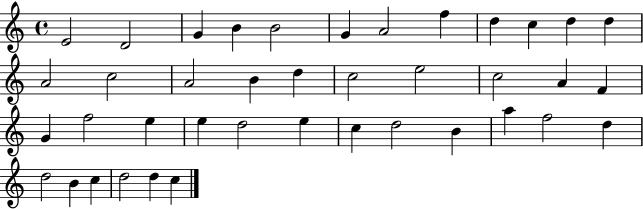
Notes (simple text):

E4/h D4/h G4/q B4/q B4/h G4/q A4/h F5/q D5/q C5/q D5/q D5/q A4/h C5/h A4/h B4/q D5/q C5/h E5/h C5/h A4/q F4/q G4/q F5/h E5/q E5/q D5/h E5/q C5/q D5/h B4/q A5/q F5/h D5/q D5/h B4/q C5/q D5/h D5/q C5/q